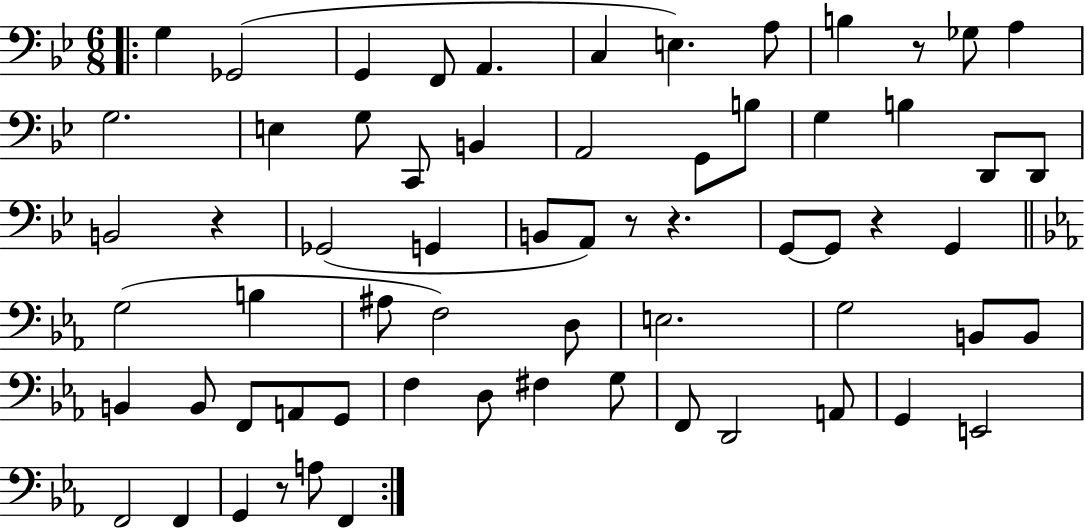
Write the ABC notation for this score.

X:1
T:
M:6/8
L:1/8
K:Bb clef=bass
|: G,2 (_G,,4 | G,,2 F,, A,,3 | C,2 =E,3) A, | =B,2 z _G, A,2 |
G,6 | =E,2 G, C,, =B,,2 | A,,4 G,, =B, | G,2 =B,2 D,, D,, |
=B,,4 z2 | (_G,,4 =G,,2 | =B,, A,,) z z3 | G,,- G,, z2 G,,2 ||
K:Eb clef=bass
(G,4 =B,2 | ^A, F,4) D, | =E,6 | G,4 =B,, =B,, |
=B,,2 =B,, F,, =A,, G,, | F,2 D, ^F,2 G, | F,, D,,4 =A,, | G,,2 =E,,4 |
F,,4 F,,2 | G,,2 z =A, F,,2 :|